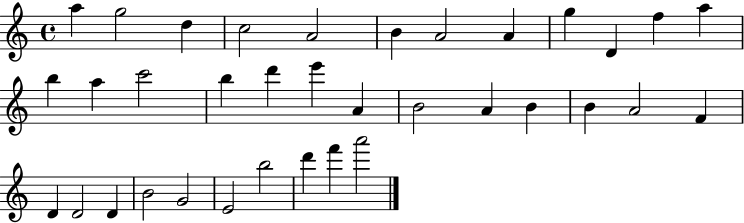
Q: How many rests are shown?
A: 0